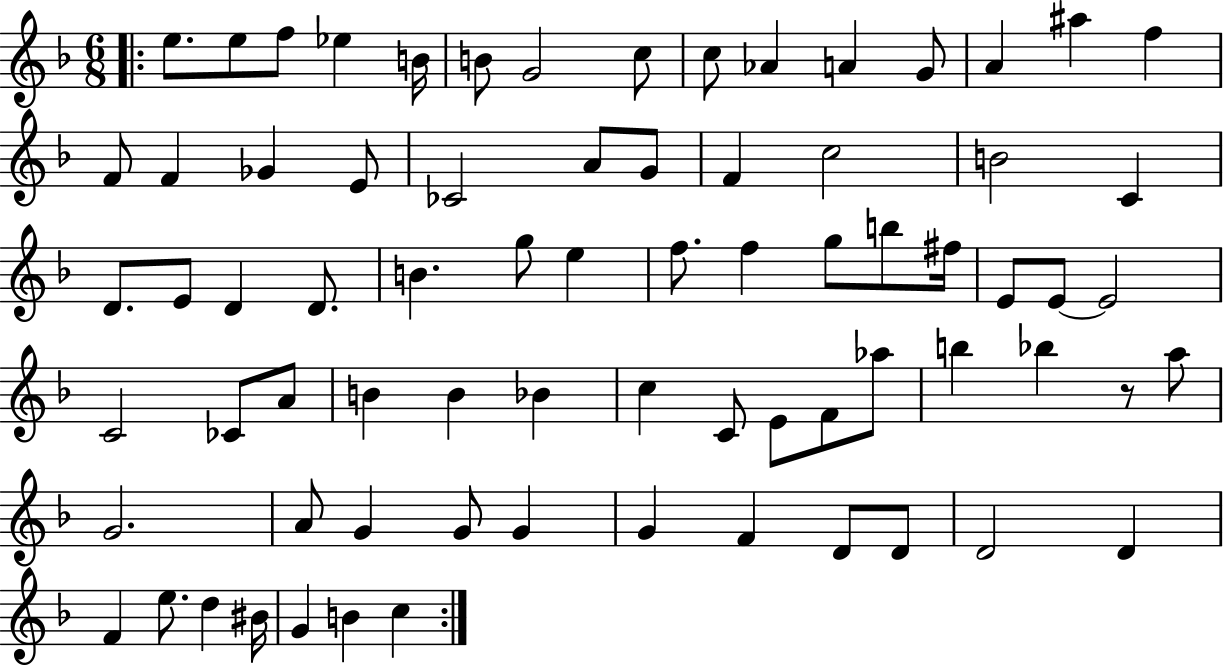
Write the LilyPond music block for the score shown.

{
  \clef treble
  \numericTimeSignature
  \time 6/8
  \key f \major
  \repeat volta 2 { \bar ".|:" e''8. e''8 f''8 ees''4 b'16 | b'8 g'2 c''8 | c''8 aes'4 a'4 g'8 | a'4 ais''4 f''4 | \break f'8 f'4 ges'4 e'8 | ces'2 a'8 g'8 | f'4 c''2 | b'2 c'4 | \break d'8. e'8 d'4 d'8. | b'4. g''8 e''4 | f''8. f''4 g''8 b''8 fis''16 | e'8 e'8~ e'2 | \break c'2 ces'8 a'8 | b'4 b'4 bes'4 | c''4 c'8 e'8 f'8 aes''8 | b''4 bes''4 r8 a''8 | \break g'2. | a'8 g'4 g'8 g'4 | g'4 f'4 d'8 d'8 | d'2 d'4 | \break f'4 e''8. d''4 bis'16 | g'4 b'4 c''4 | }
}